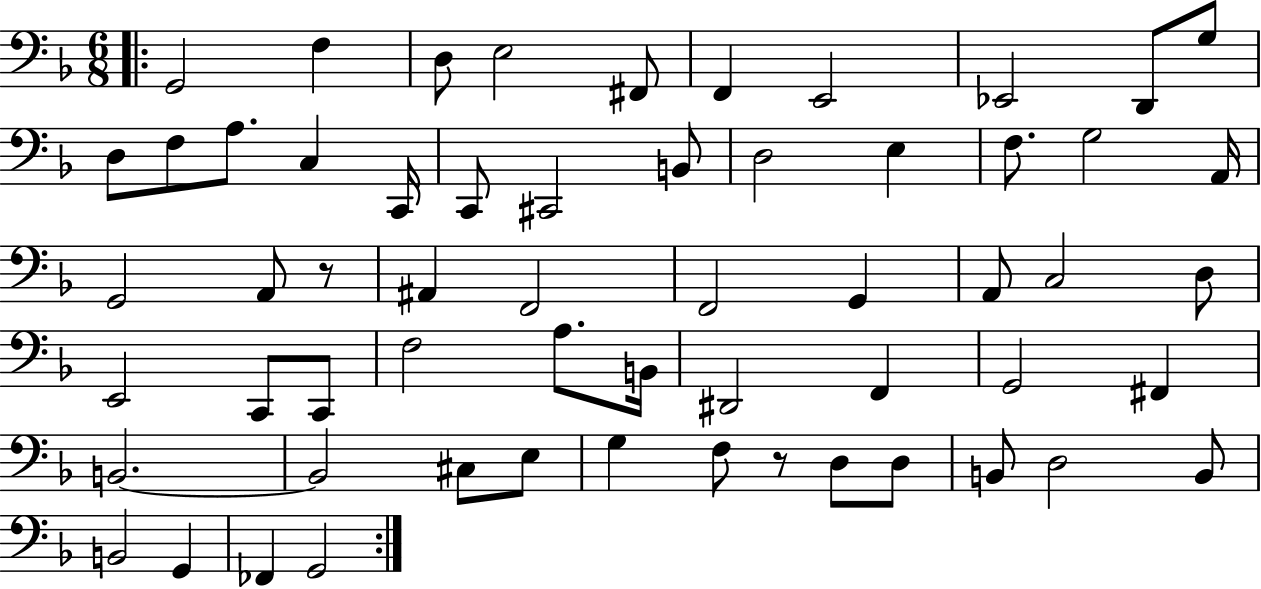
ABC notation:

X:1
T:
M:6/8
L:1/8
K:F clef=bass
|: G,,4 F,2 | D, E,4 ^F,, | F,,2 E,,4 | _E,,4 D,, G, |
D, F, A,3/2 C,2 C,,/2 | C,, ^C,,4 =B,, | D,4 E,2 | F,3/2 G,4 A,,/2 |
G,,4 A,, z | ^A,,2 F,,4 | F,,4 G,,2 | A,, C,4 D, |
E,,4 C,, C,, | F,4 A,3/2 =B,,/2 | ^D,,4 F,,2 | G,,4 ^F,,2 |
=B,,6- | =B,,4 ^C, E, | G,2 F, z D, D, | =B,, D,4 =B,, |
=B,,4 G,,2 | _F,,2 G,,4 :|